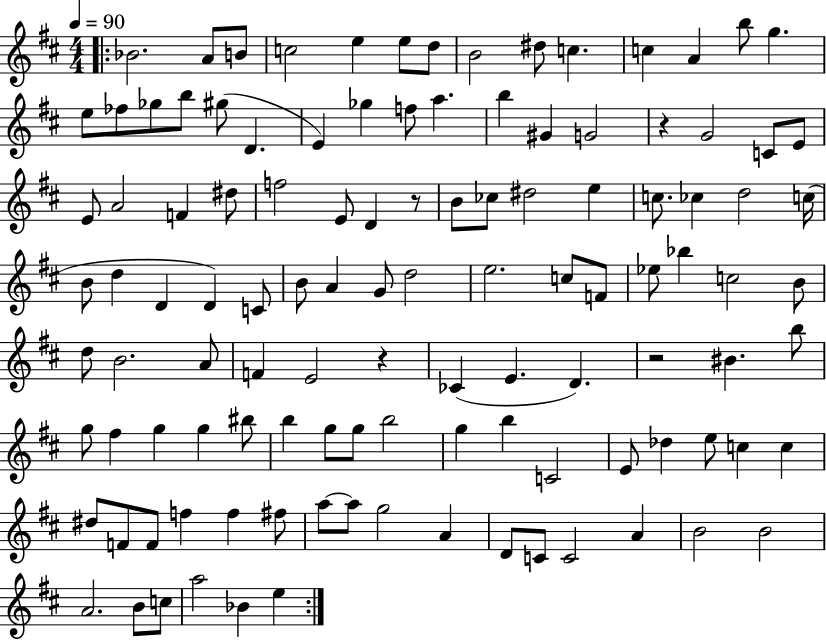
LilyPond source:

{
  \clef treble
  \numericTimeSignature
  \time 4/4
  \key d \major
  \tempo 4 = 90
  \repeat volta 2 { \bar ".|:" bes'2. a'8 b'8 | c''2 e''4 e''8 d''8 | b'2 dis''8 c''4. | c''4 a'4 b''8 g''4. | \break e''8 fes''8 ges''8 b''8 gis''8( d'4. | e'4) ges''4 f''8 a''4. | b''4 gis'4 g'2 | r4 g'2 c'8 e'8 | \break e'8 a'2 f'4 dis''8 | f''2 e'8 d'4 r8 | b'8 ces''8 dis''2 e''4 | c''8. ces''4 d''2 c''16( | \break b'8 d''4 d'4 d'4) c'8 | b'8 a'4 g'8 d''2 | e''2. c''8 f'8 | ees''8 bes''4 c''2 b'8 | \break d''8 b'2. a'8 | f'4 e'2 r4 | ces'4( e'4. d'4.) | r2 bis'4. b''8 | \break g''8 fis''4 g''4 g''4 bis''8 | b''4 g''8 g''8 b''2 | g''4 b''4 c'2 | e'8 des''4 e''8 c''4 c''4 | \break dis''8 f'8 f'8 f''4 f''4 fis''8 | a''8~ a''8 g''2 a'4 | d'8 c'8 c'2 a'4 | b'2 b'2 | \break a'2. b'8 c''8 | a''2 bes'4 e''4 | }
}